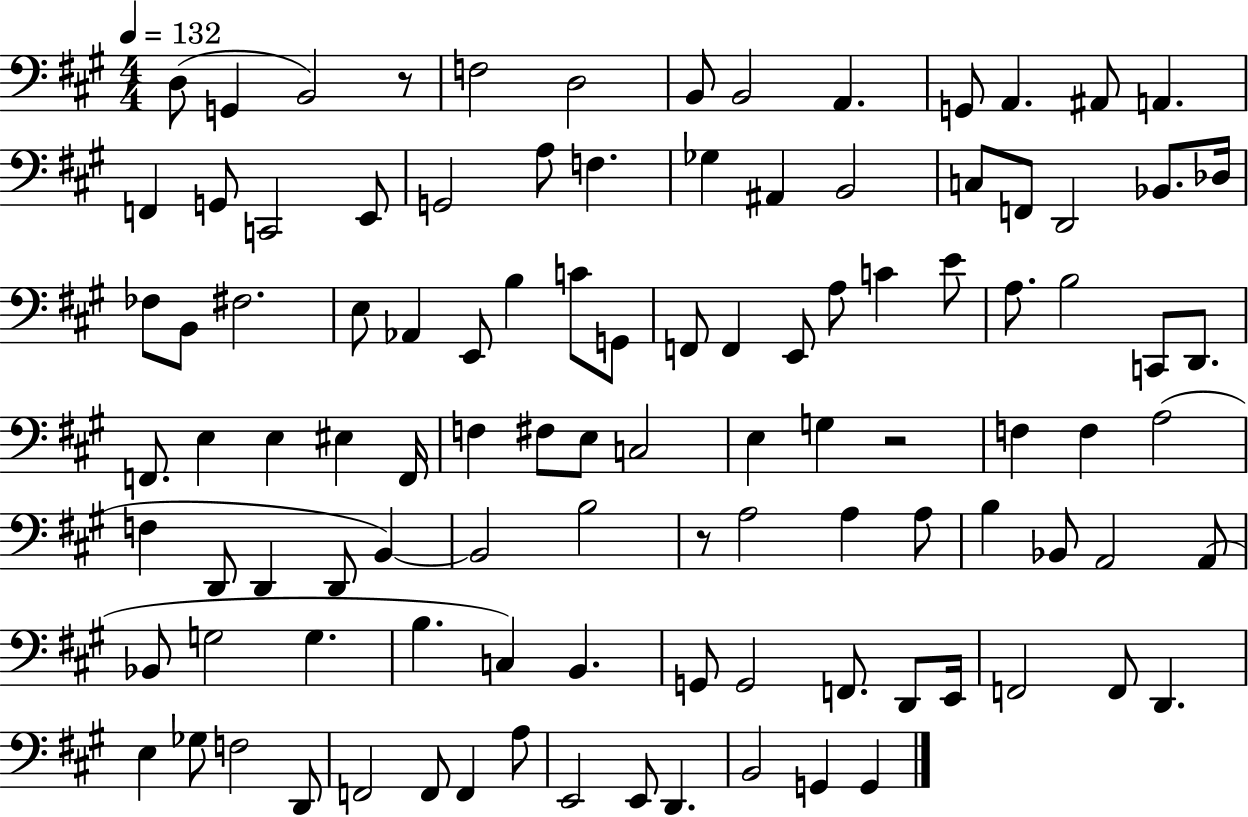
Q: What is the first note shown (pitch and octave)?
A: D3